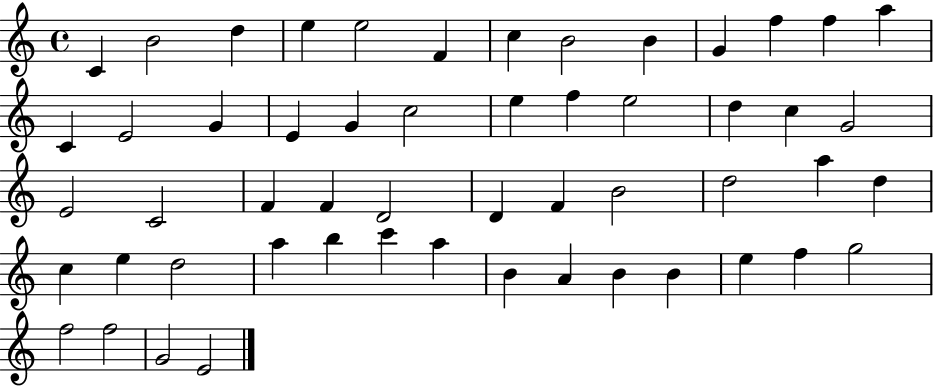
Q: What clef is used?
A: treble